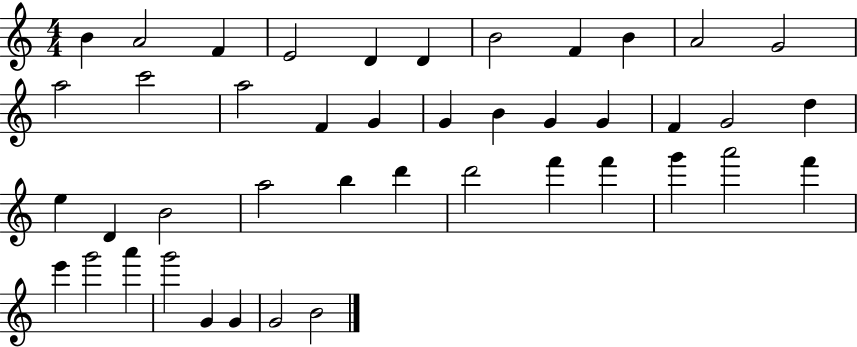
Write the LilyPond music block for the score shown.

{
  \clef treble
  \numericTimeSignature
  \time 4/4
  \key c \major
  b'4 a'2 f'4 | e'2 d'4 d'4 | b'2 f'4 b'4 | a'2 g'2 | \break a''2 c'''2 | a''2 f'4 g'4 | g'4 b'4 g'4 g'4 | f'4 g'2 d''4 | \break e''4 d'4 b'2 | a''2 b''4 d'''4 | d'''2 f'''4 f'''4 | g'''4 a'''2 f'''4 | \break e'''4 g'''2 a'''4 | g'''2 g'4 g'4 | g'2 b'2 | \bar "|."
}